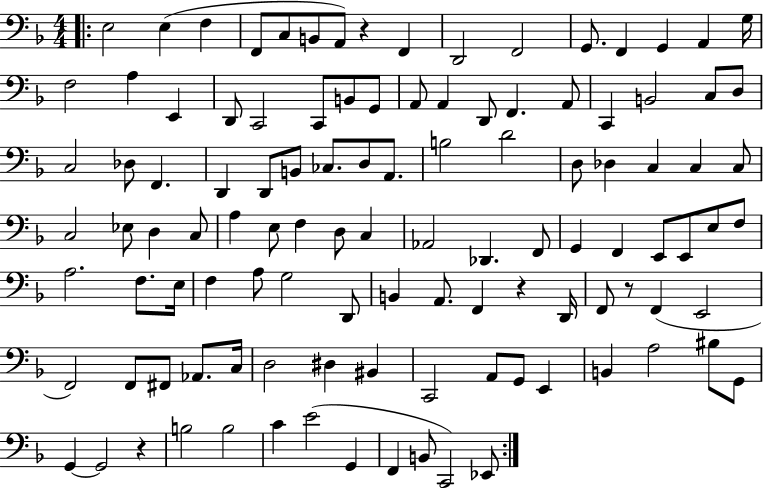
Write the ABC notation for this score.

X:1
T:
M:4/4
L:1/8
K:F clef=bass
|: E,4 (E,2 F,2 | F,, C, =B,, A,,) z2 F,,2 | D,,4 F,,4 | G,,3/2 F,,2 G,,2 A,,2 G,/2 |
F,4 A,2 E,,2 | D,, C,,4 C,, =B,, G,, | A,, A,,2 D,, F,,3 A,, | C,,2 =B,,4 C, D, |
C,4 _D, F,,3 | D,,2 D,, =B,, _C,3/2 D, A,,3/2 | =B,4 D4 | D, _D,2 C,2 C,2 C, |
C,4 _E, D,2 C, | A,2 E, F,2 D, C,2 | _A,,4 _D,,3 F,, | G,,2 F,,2 E,, E,, E, F, |
A,6 F,3/2 E,/2 | F,2 A, G,4 D,, | =B,,2 A,,3/2 F,,2 z2 D,,/2 | F,, z (F,,2 E,,4 |
F,,4) F,, ^F,, _A,,3/2 C,/2 | D,4 ^D,2 ^B,,2 | C,,4 A,, G,, E,,2 | =B,,2 A,4 ^B, G,, |
G,,2- G,,4 z2 | =B,4 =B,4 | C2 (E4 G,,2 | F,,2 =B,, C,,4) _E,, :|